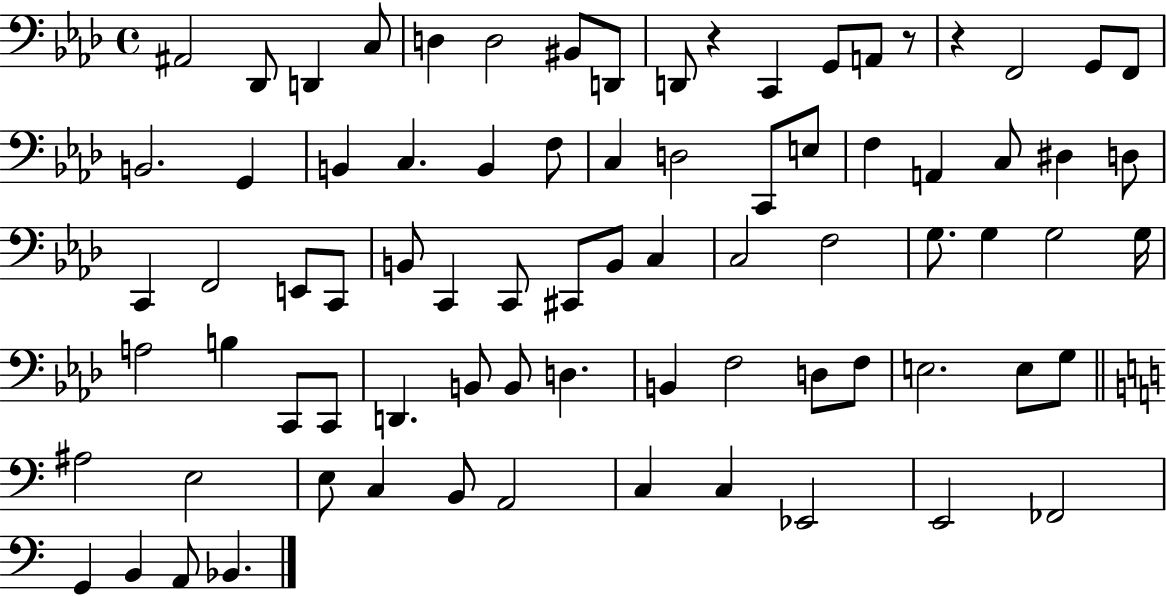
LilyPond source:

{
  \clef bass
  \time 4/4
  \defaultTimeSignature
  \key aes \major
  ais,2 des,8 d,4 c8 | d4 d2 bis,8 d,8 | d,8 r4 c,4 g,8 a,8 r8 | r4 f,2 g,8 f,8 | \break b,2. g,4 | b,4 c4. b,4 f8 | c4 d2 c,8 e8 | f4 a,4 c8 dis4 d8 | \break c,4 f,2 e,8 c,8 | b,8 c,4 c,8 cis,8 b,8 c4 | c2 f2 | g8. g4 g2 g16 | \break a2 b4 c,8 c,8 | d,4. b,8 b,8 d4. | b,4 f2 d8 f8 | e2. e8 g8 | \break \bar "||" \break \key a \minor ais2 e2 | e8 c4 b,8 a,2 | c4 c4 ees,2 | e,2 fes,2 | \break g,4 b,4 a,8 bes,4. | \bar "|."
}